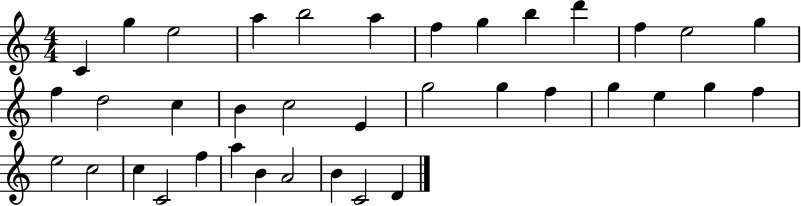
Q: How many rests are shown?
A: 0